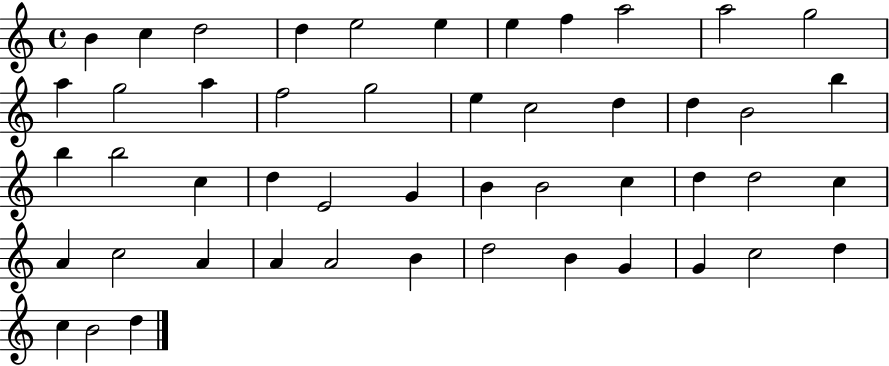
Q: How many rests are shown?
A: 0